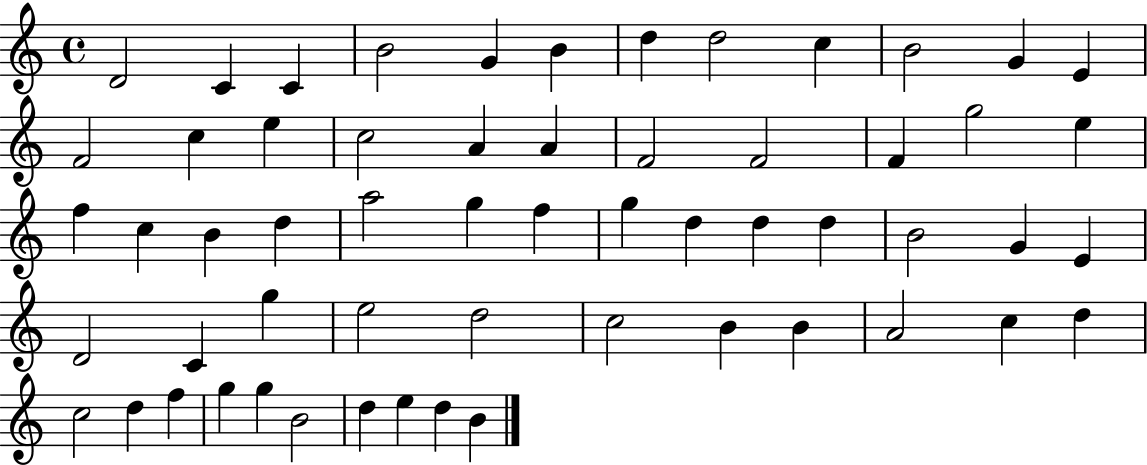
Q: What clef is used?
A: treble